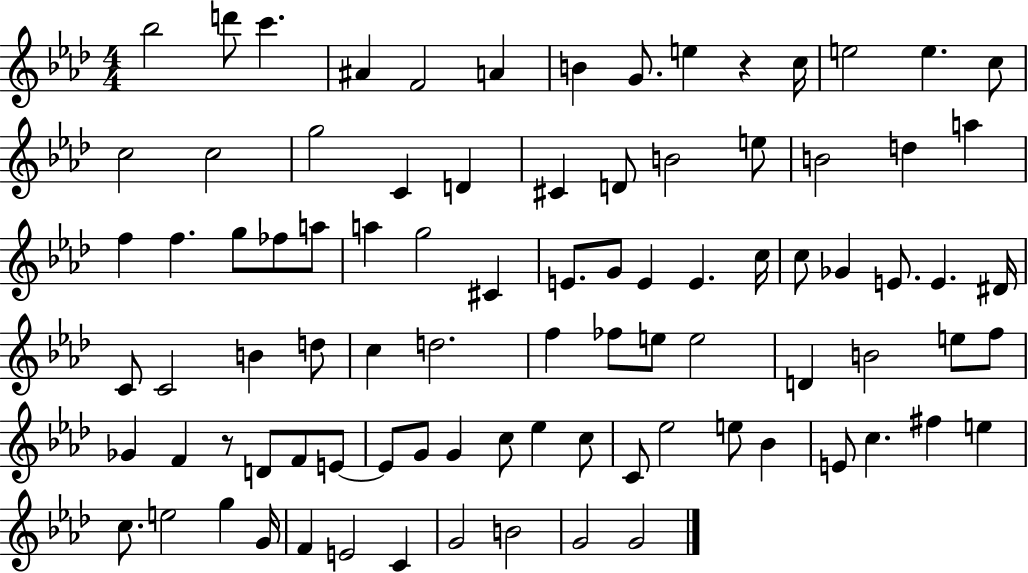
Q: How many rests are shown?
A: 2